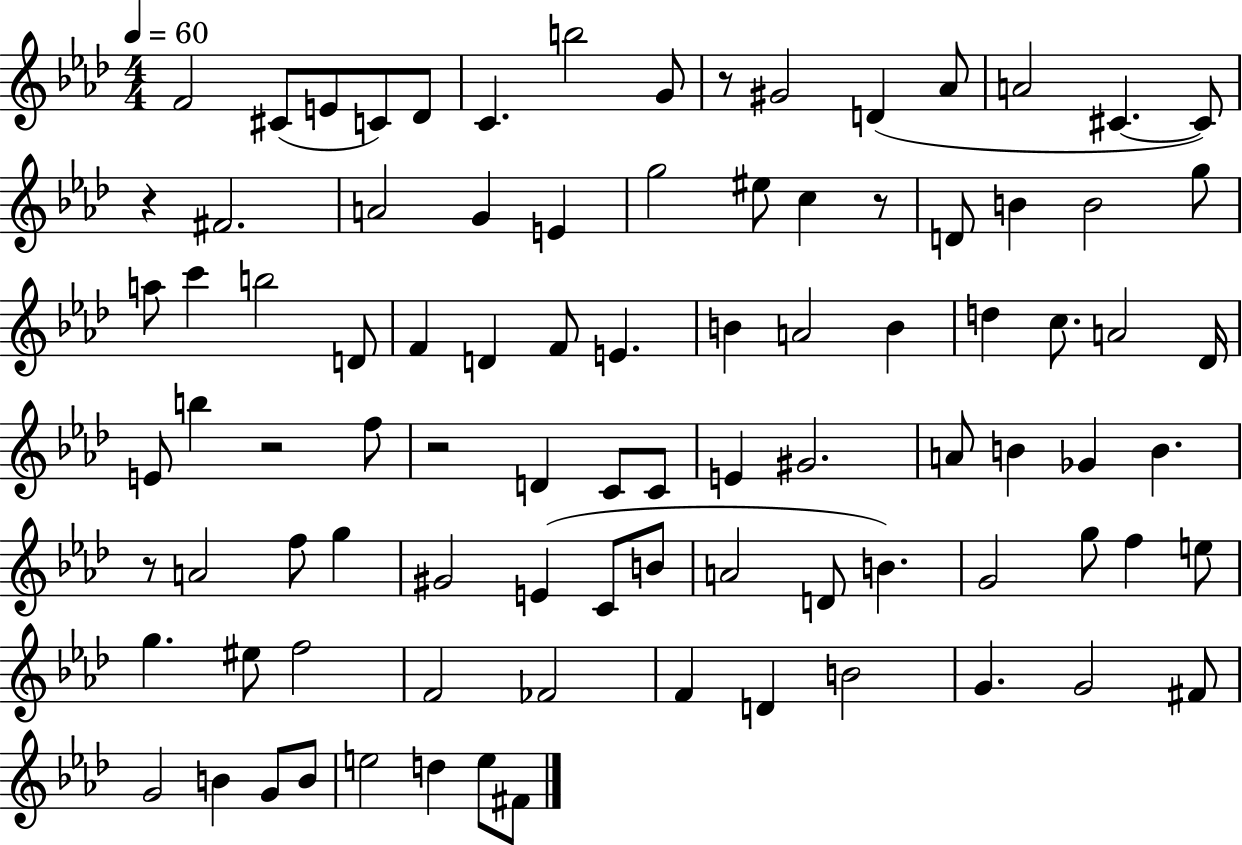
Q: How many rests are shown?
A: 6